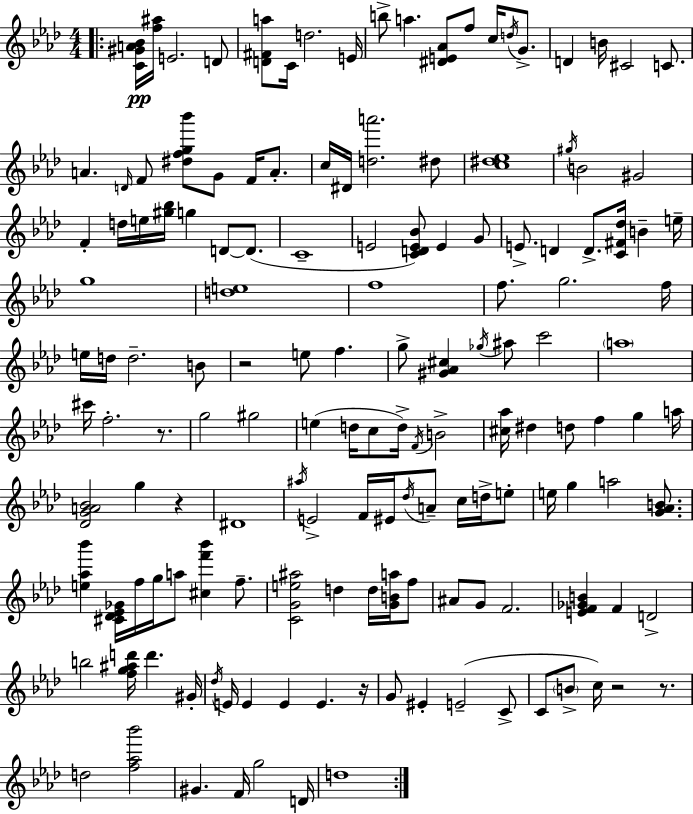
[C4,G#4,A4,Bb4]/s [F5,A#5]/s E4/h. D4/e [D4,F#4,A5]/e C4/s D5/h. E4/s B5/e A5/q. [D#4,E4,Ab4]/e F5/e C5/s {D5/s} G4/e. D4/q B4/s C#4/h C4/e. A4/q. {D4/s} F4/e [D#5,F5,G5,Bb6]/e G4/e F4/s A4/e. C5/s D#4/s [D5,A6]/h. D#5/e [C5,D#5,Eb5]/w {G#5/s} B4/h G#4/h F4/q D5/s E5/s [G#5,Bb5]/s G5/q D4/e D4/e. C4/w E4/h [C4,D4,E4,Bb4]/e E4/q G4/e E4/e. D4/q D4/e. [C4,F#4,Db5]/s B4/q E5/s G5/w [D5,E5]/w F5/w F5/e. G5/h. F5/s E5/s D5/s D5/h. B4/e R/h E5/e F5/q. G5/e [G#4,Ab4,C#5]/q {Gb5/s} A#5/e C6/h A5/w C#6/s F5/h. R/e. G5/h G#5/h E5/q D5/s C5/e D5/s {F4/s} B4/h [C#5,Ab5]/s D#5/q D5/e F5/q G5/q A5/s [Db4,G4,A4,Bb4]/h G5/q R/q D#4/w {A#5/s} E4/h F4/s E#4/s {Db5/s} A4/e C5/s D5/s E5/e E5/s G5/q A5/h [G4,Ab4,B4]/e. [E5,Ab5,Bb6]/q [C#4,Db4,Eb4,Gb4]/s F5/s G5/s A5/e [C#5,F6,Bb6]/q F5/e. [C4,G4,E5,A#5]/h D5/q D5/s [G4,B4,A5]/s F5/e A#4/e G4/e F4/h. [E4,F4,Gb4,B4]/q F4/q D4/h B5/h [F5,G5,A#5,D6]/s D6/q. G#4/s {Db5/s} E4/s E4/q E4/q E4/q. R/s G4/e E#4/q E4/h C4/e C4/e B4/e C5/s R/h R/e. D5/h [F5,Ab5,Bb6]/h G#4/q. F4/s G5/h D4/s D5/w